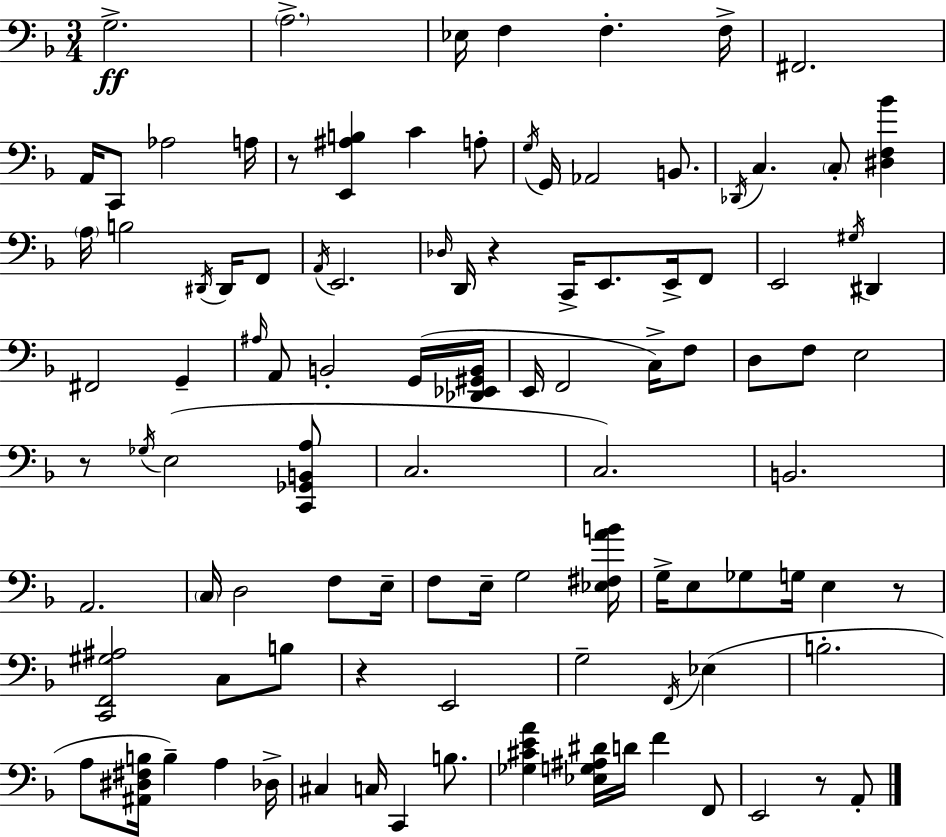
G3/h. A3/h. Eb3/s F3/q F3/q. F3/s F#2/h. A2/s C2/e Ab3/h A3/s R/e [E2,A#3,B3]/q C4/q A3/e {G3/s} G2/s Ab2/h B2/e. {Db2/s} C3/q. C3/e [D#3,F3,Bb4]/q A3/s B3/h {D#2/s} D#2/s F2/e {A2/s} E2/h. {Db3/s} D2/s R/q C2/s E2/e. E2/s F2/e E2/h {G#3/s} D#2/q F#2/h G2/q {A#3/s} A2/e B2/h G2/s [Db2,Eb2,G#2,B2]/s E2/s F2/h C3/s F3/e D3/e F3/e E3/h R/e {Gb3/s} E3/h [C2,Gb2,B2,A3]/e C3/h. C3/h. B2/h. A2/h. C3/s D3/h F3/e E3/s F3/e E3/s G3/h [Eb3,F#3,A4,B4]/s G3/s E3/e Gb3/e G3/s E3/q R/e [C2,F2,G#3,A#3]/h C3/e B3/e R/q E2/h G3/h {F2/s} Eb3/q B3/h. A3/e [A#2,D#3,F#3,B3]/s B3/q A3/q Db3/s C#3/q C3/s C2/q B3/e. [Gb3,C#4,E4,A4]/q [Eb3,G3,A#3,D#4]/s D4/s F4/q F2/e E2/h R/e A2/e